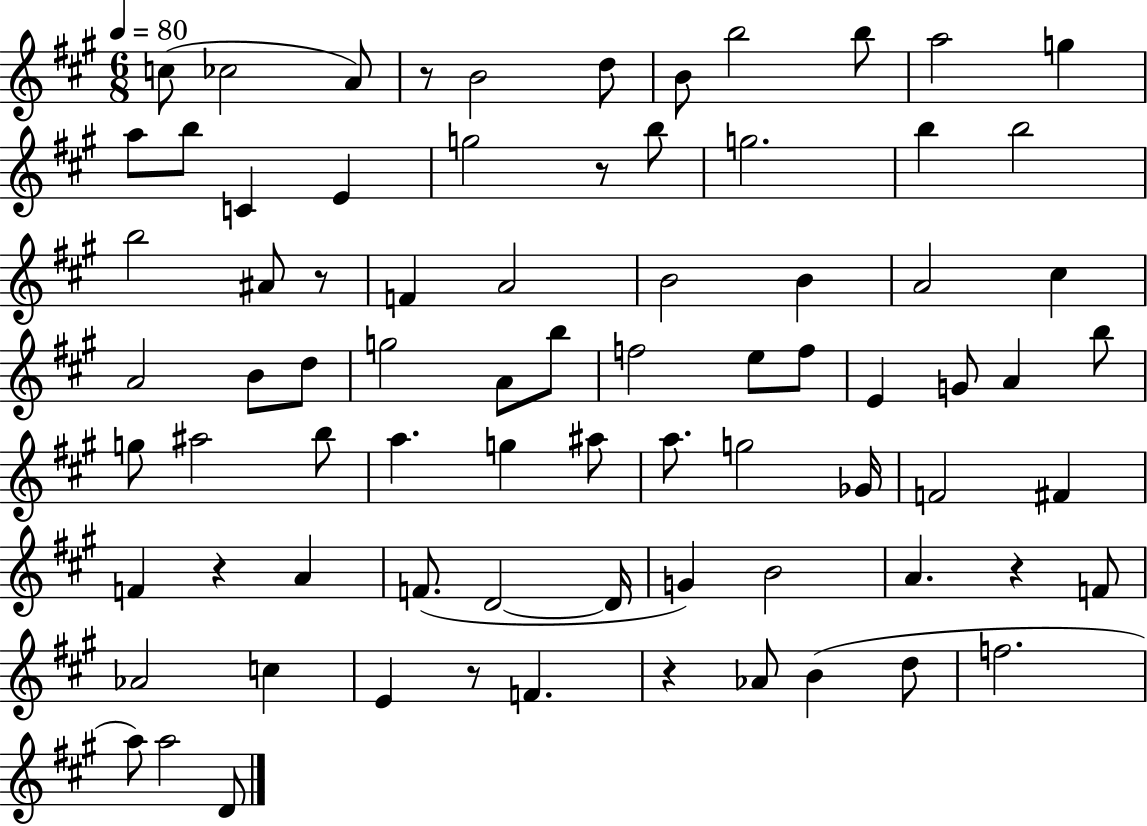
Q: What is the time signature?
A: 6/8